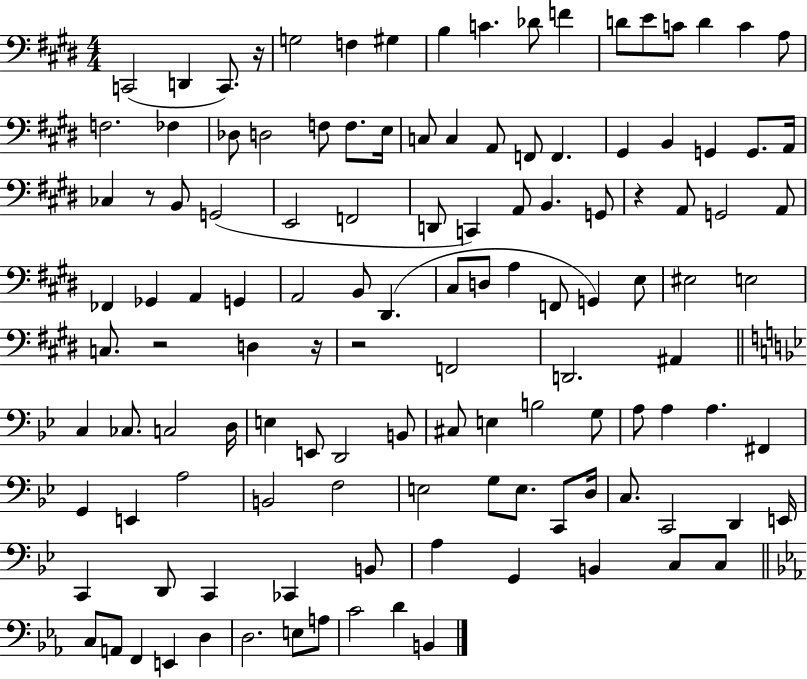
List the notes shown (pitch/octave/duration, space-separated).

C2/h D2/q C2/e. R/s G3/h F3/q G#3/q B3/q C4/q. Db4/e F4/q D4/e E4/e C4/e D4/q C4/q A3/e F3/h. Fb3/q Db3/e D3/h F3/e F3/e. E3/s C3/e C3/q A2/e F2/e F2/q. G#2/q B2/q G2/q G2/e. A2/s Cb3/q R/e B2/e G2/h E2/h F2/h D2/e C2/q A2/e B2/q. G2/e R/q A2/e G2/h A2/e Fb2/q Gb2/q A2/q G2/q A2/h B2/e D#2/q. C#3/e D3/e A3/q F2/e G2/q E3/e E#3/h E3/h C3/e. R/h D3/q R/s R/h F2/h D2/h. A#2/q C3/q Cb3/e. C3/h D3/s E3/q E2/e D2/h B2/e C#3/e E3/q B3/h G3/e A3/e A3/q A3/q. F#2/q G2/q E2/q A3/h B2/h F3/h E3/h G3/e E3/e. C2/e D3/s C3/e. C2/h D2/q E2/s C2/q D2/e C2/q Cb2/q B2/e A3/q G2/q B2/q C3/e C3/e C3/e A2/e F2/q E2/q D3/q D3/h. E3/e A3/e C4/h D4/q B2/q